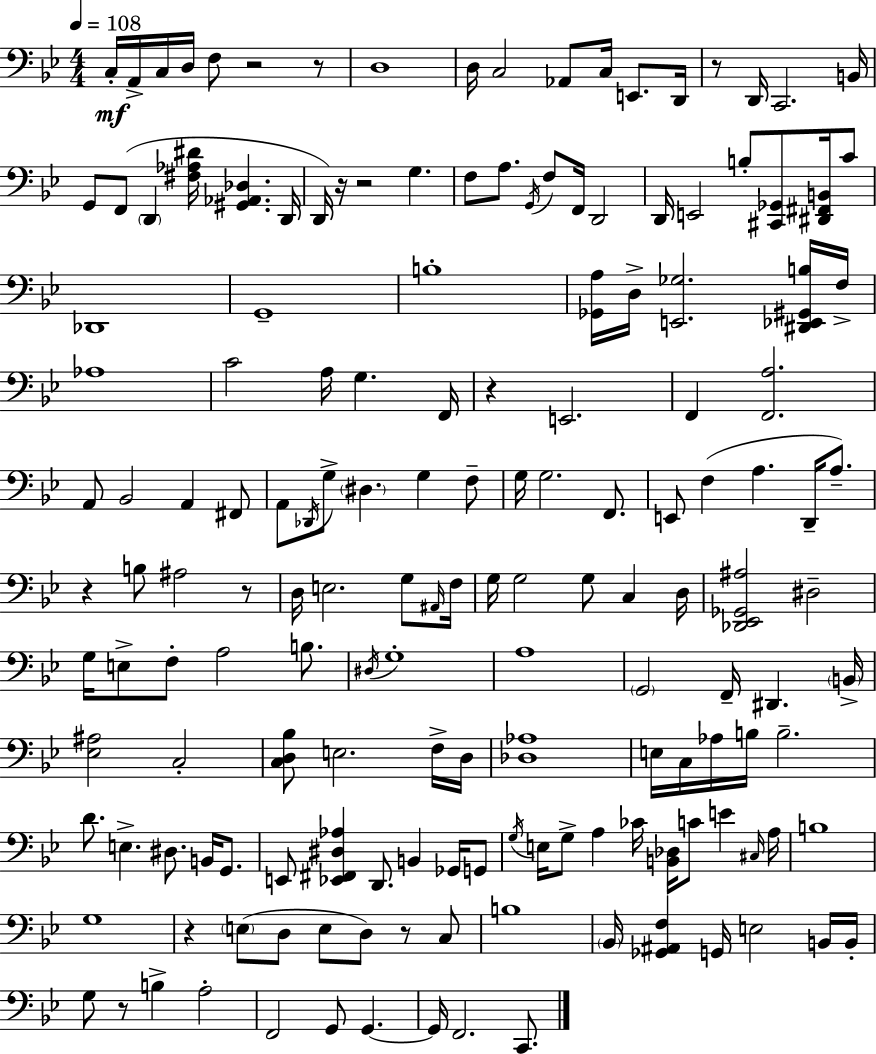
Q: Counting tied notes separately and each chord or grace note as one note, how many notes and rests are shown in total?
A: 162